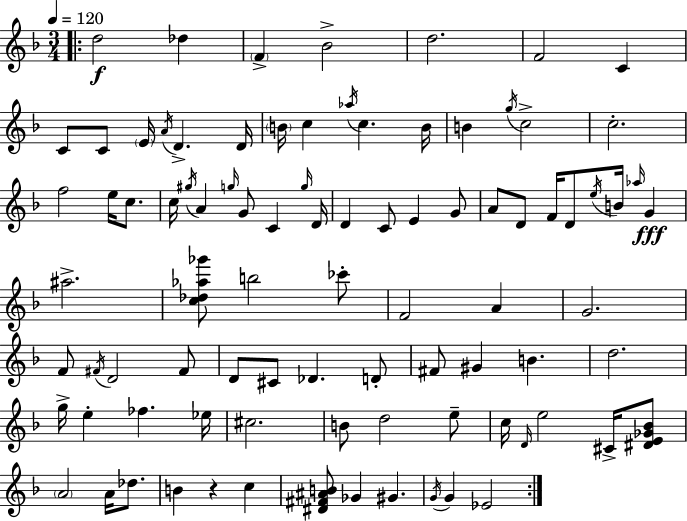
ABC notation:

X:1
T:
M:3/4
L:1/8
Q:1/4=120
K:Dm
|: !f!d4 _d2 | !accent!F2 !accent!B4 | d6 | F4 C2 |
C C E/2 {/A/2} !accent!D3 D/2 | =B/2 c2 {/_a/2} c3 =B/2 | =B2 {/g/2} !accent!c4 | .c6 |
f4 e/2 c3/2 | c/2 {/^g/2} A2 {=g/2} =G C2 {=g/2} D/2 | D2 C E2 G | A D F/2 D {/e/2} =B/2 {_a/2} !fff!G2 |
!accent!^a6 | [c_d_a_g'] =b4 ._c' | F4 A2 | G6 |
F {/^F/2} D4 ^F | D ^C _D3 .=D | ^F ^G2 =B3 | d6 |
!accent!g/2 .e2 _f3 _e/2 | ^c6 | =B d4 !tenuto!e | c/2 {D/2} e4 !accent!^C/2 [^DE_GB] |
A4 A/2 _d3/2 | =B2 z2 c2 | [^D^F^A=B] _G2 ^G3 | {/G/2} G2 _E4 :|